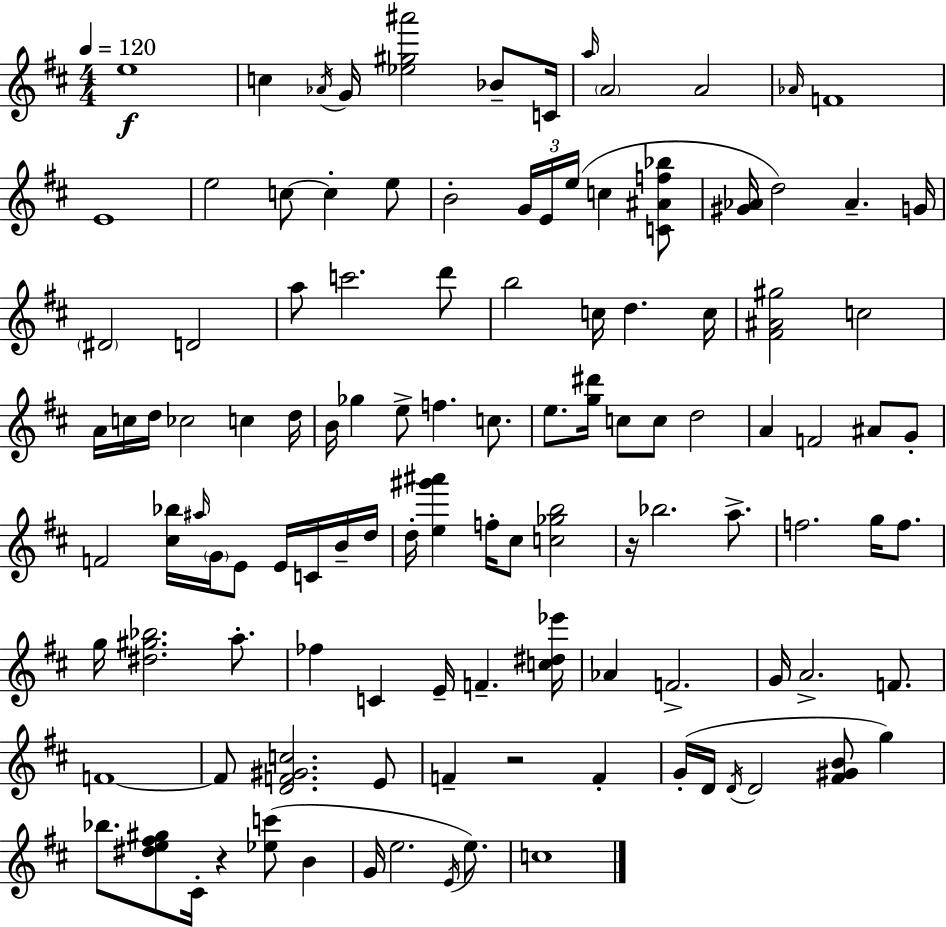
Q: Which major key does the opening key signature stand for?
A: D major